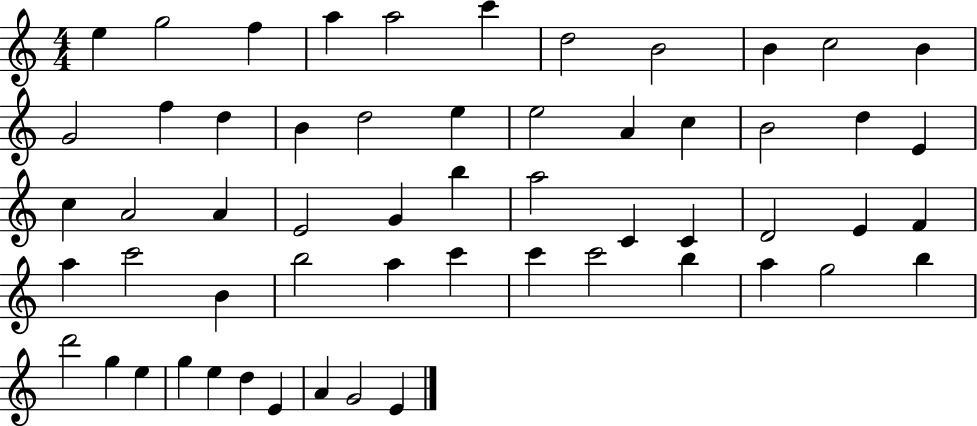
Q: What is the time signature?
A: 4/4